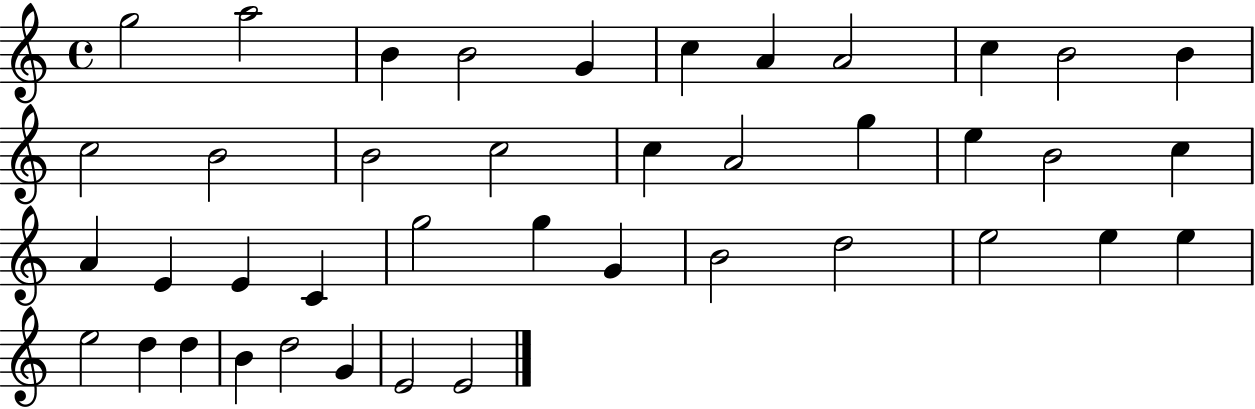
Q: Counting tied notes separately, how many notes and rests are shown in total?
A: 41